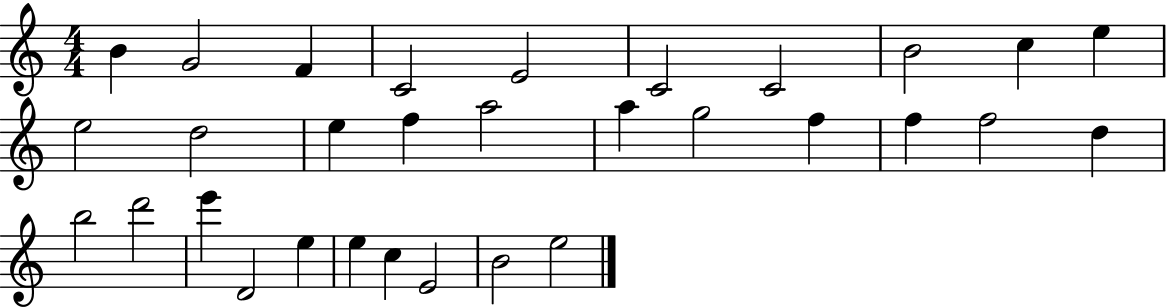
B4/q G4/h F4/q C4/h E4/h C4/h C4/h B4/h C5/q E5/q E5/h D5/h E5/q F5/q A5/h A5/q G5/h F5/q F5/q F5/h D5/q B5/h D6/h E6/q D4/h E5/q E5/q C5/q E4/h B4/h E5/h